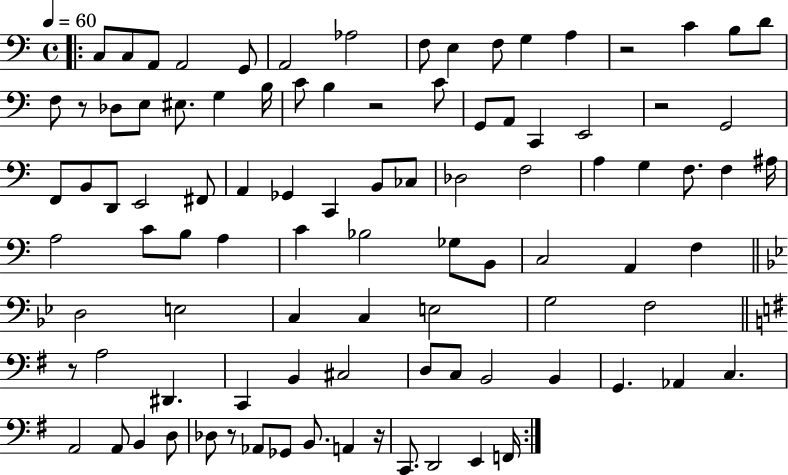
{
  \clef bass
  \time 4/4
  \defaultTimeSignature
  \key c \major
  \tempo 4 = 60
  \repeat volta 2 { \bar ".|:" c8 c8 a,8 a,2 g,8 | a,2 aes2 | f8 e4 f8 g4 a4 | r2 c'4 b8 d'8 | \break f8 r8 des8 e8 eis8. g4 b16 | c'8 b4 r2 c'8 | g,8 a,8 c,4 e,2 | r2 g,2 | \break f,8 b,8 d,8 e,2 fis,8 | a,4 ges,4 c,4 b,8 ces8 | des2 f2 | a4 g4 f8. f4 ais16 | \break a2 c'8 b8 a4 | c'4 bes2 ges8 b,8 | c2 a,4 f4 | \bar "||" \break \key bes \major d2 e2 | c4 c4 e2 | g2 f2 | \bar "||" \break \key e \minor r8 a2 dis,4. | c,4 b,4 cis2 | d8 c8 b,2 b,4 | g,4. aes,4 c4. | \break a,2 a,8 b,4 d8 | des8 r8 aes,8 ges,8 b,8. a,4 r16 | c,8. d,2 e,4 f,16 | }
}